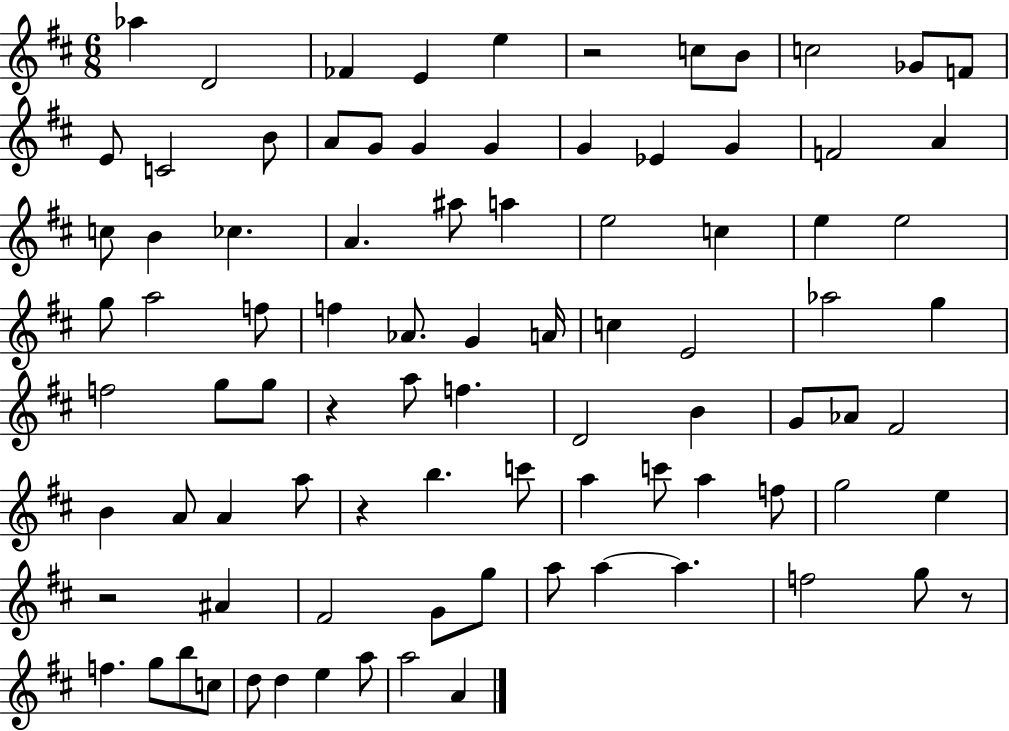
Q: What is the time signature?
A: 6/8